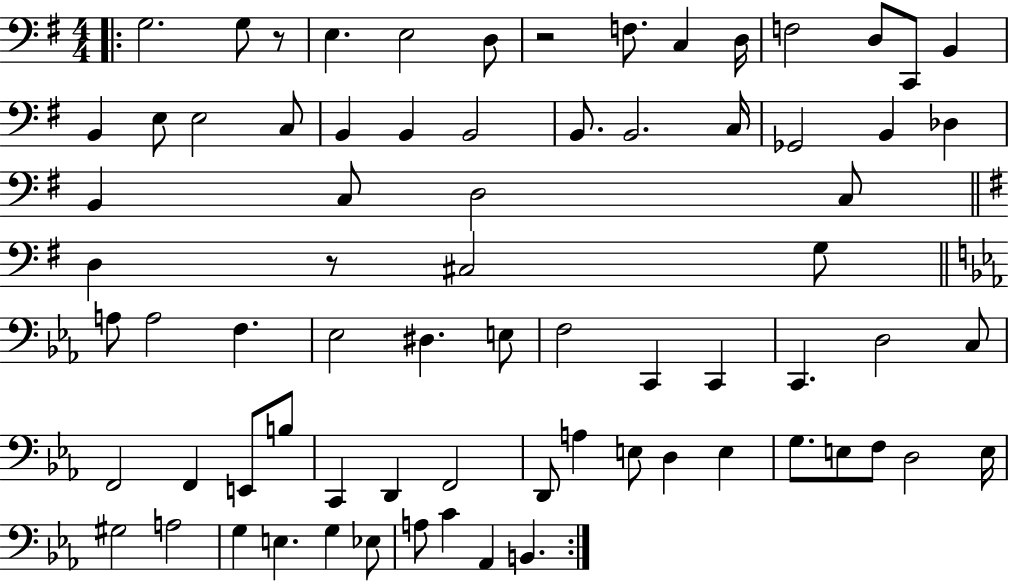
{
  \clef bass
  \numericTimeSignature
  \time 4/4
  \key g \major
  \repeat volta 2 { \bar ".|:" g2. g8 r8 | e4. e2 d8 | r2 f8. c4 d16 | f2 d8 c,8 b,4 | \break b,4 e8 e2 c8 | b,4 b,4 b,2 | b,8. b,2. c16 | ges,2 b,4 des4 | \break b,4 c8 d2 c8 | \bar "||" \break \key g \major d4 r8 cis2 g8 | \bar "||" \break \key ees \major a8 a2 f4. | ees2 dis4. e8 | f2 c,4 c,4 | c,4. d2 c8 | \break f,2 f,4 e,8 b8 | c,4 d,4 f,2 | d,8 a4 e8 d4 e4 | g8. e8 f8 d2 e16 | \break gis2 a2 | g4 e4. g4 ees8 | a8 c'4 aes,4 b,4. | }
}